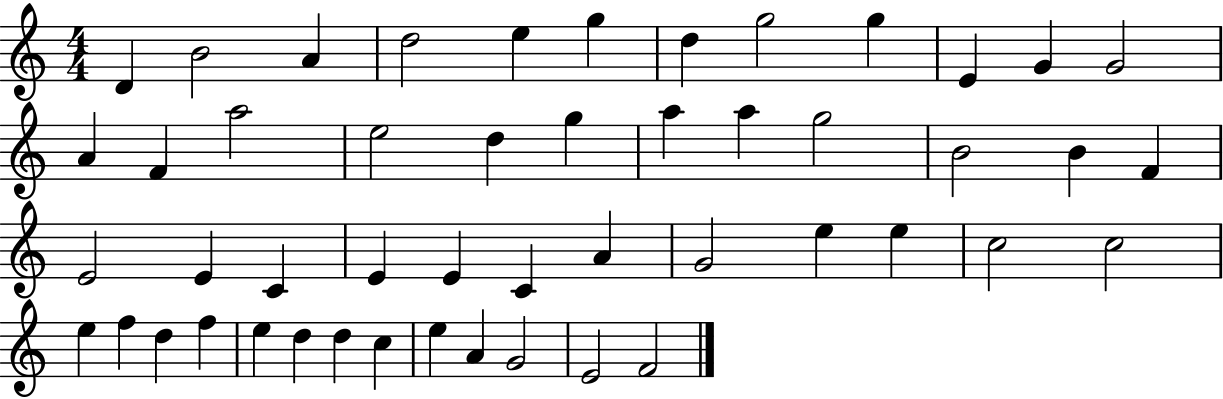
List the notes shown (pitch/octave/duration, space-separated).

D4/q B4/h A4/q D5/h E5/q G5/q D5/q G5/h G5/q E4/q G4/q G4/h A4/q F4/q A5/h E5/h D5/q G5/q A5/q A5/q G5/h B4/h B4/q F4/q E4/h E4/q C4/q E4/q E4/q C4/q A4/q G4/h E5/q E5/q C5/h C5/h E5/q F5/q D5/q F5/q E5/q D5/q D5/q C5/q E5/q A4/q G4/h E4/h F4/h